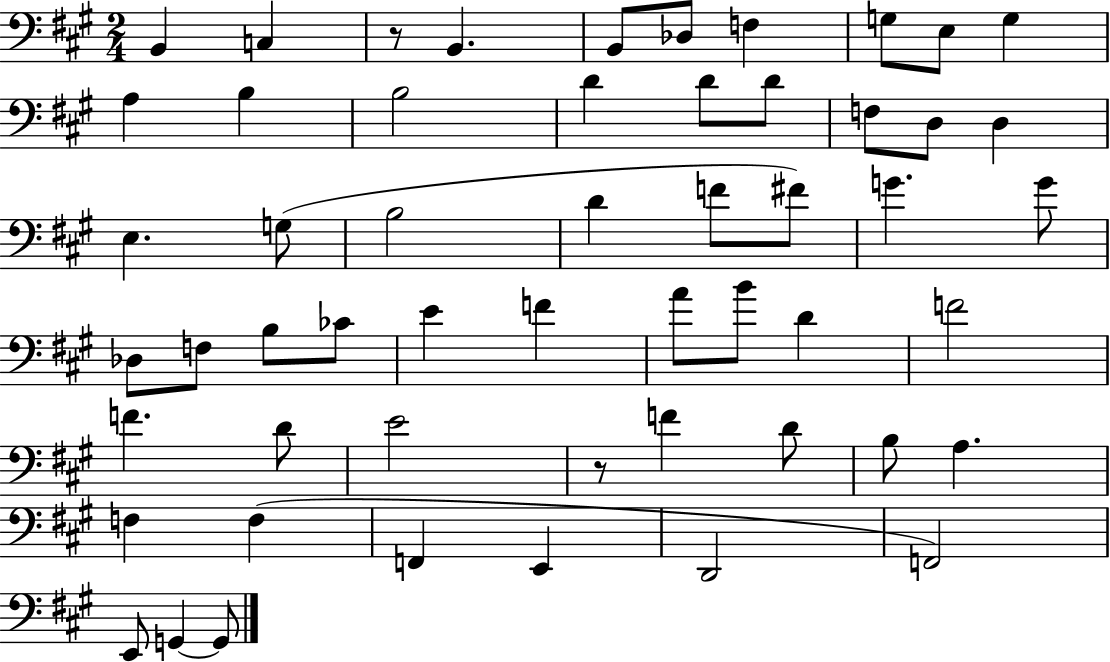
X:1
T:
M:2/4
L:1/8
K:A clef=bass
B,,2 =C,2 | z B,,3 | B,, _D, =F,2 | =G, E, =G,2 |
A,2 B,2 | B,4 | D2 D D | =F, D, D,2 |
E,3 (=G, | B,4 | D2 =F ^F) | =G3 =G |
_D, =F, B, _C | E2 =F2 | A B D2 | =F4 |
=F3 D | E4 | z =F2 D | B, A,3 |
=F,2 (=F,2 | =F,,2 E,,2 | D,,4 | =F,,4) |
E,, =G,,2- =G,, |]